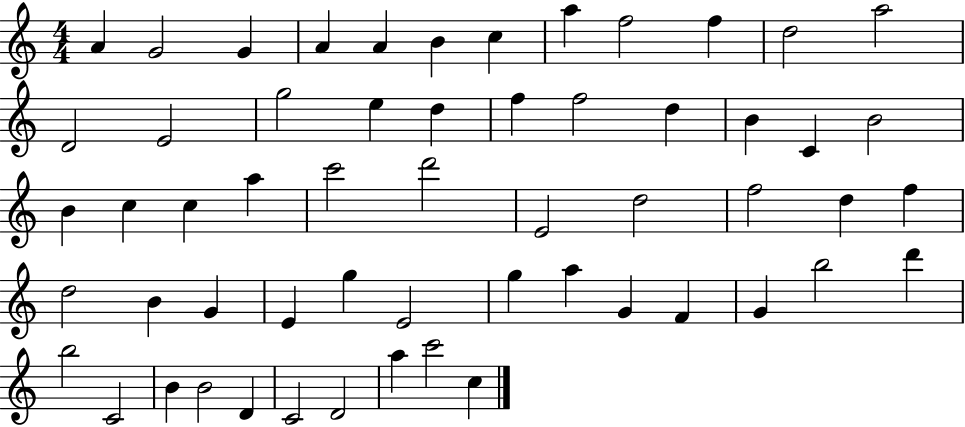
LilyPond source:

{
  \clef treble
  \numericTimeSignature
  \time 4/4
  \key c \major
  a'4 g'2 g'4 | a'4 a'4 b'4 c''4 | a''4 f''2 f''4 | d''2 a''2 | \break d'2 e'2 | g''2 e''4 d''4 | f''4 f''2 d''4 | b'4 c'4 b'2 | \break b'4 c''4 c''4 a''4 | c'''2 d'''2 | e'2 d''2 | f''2 d''4 f''4 | \break d''2 b'4 g'4 | e'4 g''4 e'2 | g''4 a''4 g'4 f'4 | g'4 b''2 d'''4 | \break b''2 c'2 | b'4 b'2 d'4 | c'2 d'2 | a''4 c'''2 c''4 | \break \bar "|."
}